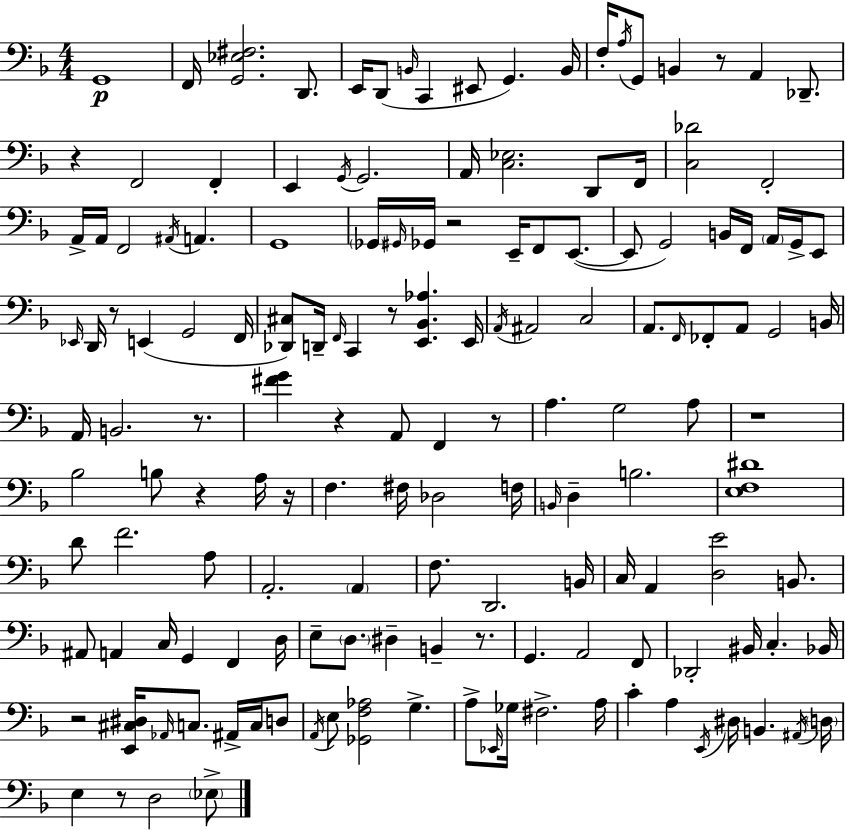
{
  \clef bass
  \numericTimeSignature
  \time 4/4
  \key f \major
  g,1\p | f,16 <g, ees fis>2. d,8. | e,16 d,8( \grace { b,16 } c,4 eis,8 g,4.) b,16 | f16-. \acciaccatura { a16 } g,8 b,4 r8 a,4 des,8.-- | \break r4 f,2 f,4-. | e,4 \acciaccatura { g,16 } g,2. | a,16 <c ees>2. d,8 f,16 | <c des'>2 f,2-. | \break a,16-> a,16 f,2 \acciaccatura { ais,16 } a,4. | g,1 | \parenthesize ges,16 \grace { gis,16 } ges,16 r2 e,16-- f,8 e,8.~( | e,8 g,2) b,16 f,16 \parenthesize a,16 g,16-> e,8 | \break \grace { ees,16 } d,16 r8 e,4( g,2 f,16 | <des, cis>8) d,16-- \grace { f,16 } c,4 r8 <e, bes, aes>4. e,16 | \acciaccatura { a,16 } ais,2 c2 | a,8. \grace { f,16 } fes,8-. a,8 g,2 b,16 | \break a,16 b,2. r8. | <fis' g'>4 r4 a,8 f,4 r8 | a4. g2 a8 | r1 | \break bes2 b8 r4 a16 r16 | f4. fis16 des2 f16 | \grace { b,16 } d4-- b2. | <e f dis'>1 | \break d'8 f'2. a8 | a,2.-. \parenthesize a,4 | f8. d,2. b,16 | c16 a,4 <d e'>2 b,8. | \break ais,8 a,4 c16 g,4 f,4 d16 | e8-- \parenthesize d8. dis4-- b,4-- r8. | g,4. a,2 f,8 | des,2-. bis,16 c4.-. bes,16 | \break r2 <e, cis dis>16 \grace { aes,16 } c8. ais,16-> c16 d8 | \acciaccatura { a,16 } e8 <ges, f aes>2 g4.-> | a8-> \grace { ees,16 } ges16 fis2.-> a16 | c'4-. a4 \acciaccatura { e,16 } dis16 b,4. \acciaccatura { ais,16 } \parenthesize d16 | \break e4 r8 d2 \parenthesize ees8-> | \bar "|."
}